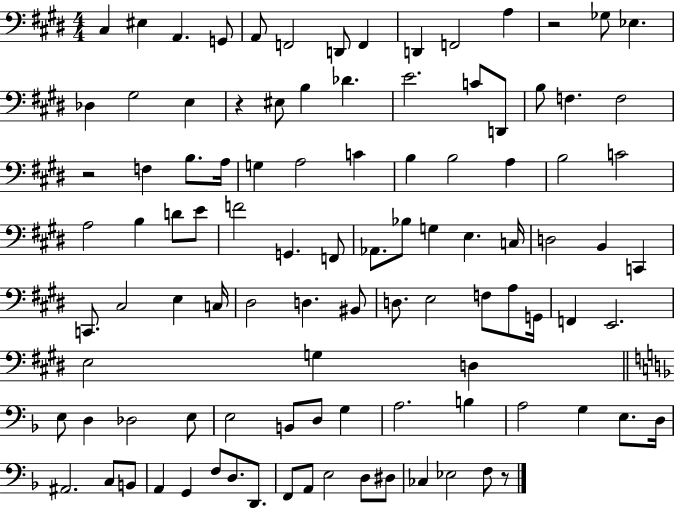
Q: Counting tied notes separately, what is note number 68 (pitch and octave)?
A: D3